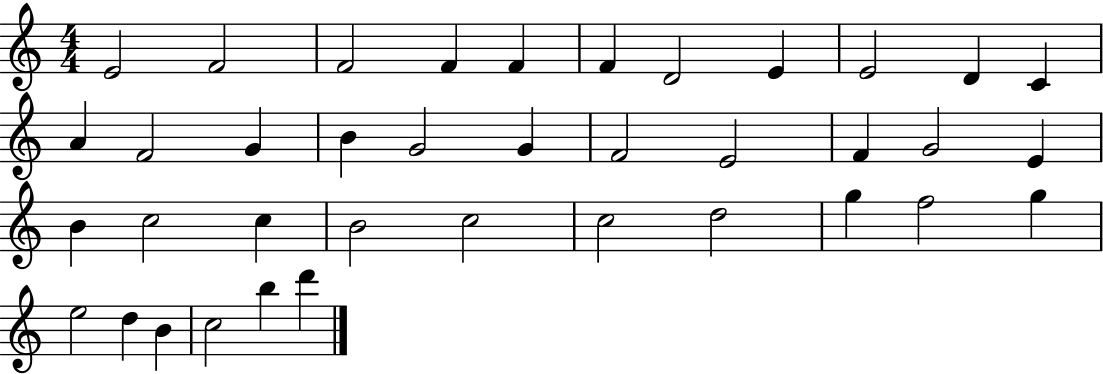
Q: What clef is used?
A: treble